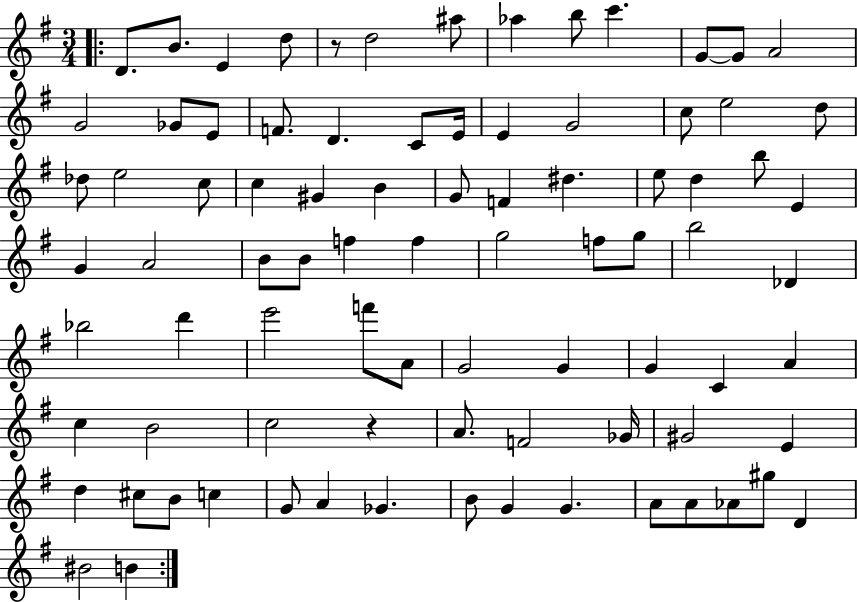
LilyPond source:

{
  \clef treble
  \numericTimeSignature
  \time 3/4
  \key g \major
  \repeat volta 2 { \bar ".|:" d'8. b'8. e'4 d''8 | r8 d''2 ais''8 | aes''4 b''8 c'''4. | g'8~ g'8 a'2 | \break g'2 ges'8 e'8 | f'8. d'4. c'8 e'16 | e'4 g'2 | c''8 e''2 d''8 | \break des''8 e''2 c''8 | c''4 gis'4 b'4 | g'8 f'4 dis''4. | e''8 d''4 b''8 e'4 | \break g'4 a'2 | b'8 b'8 f''4 f''4 | g''2 f''8 g''8 | b''2 des'4 | \break bes''2 d'''4 | e'''2 f'''8 a'8 | g'2 g'4 | g'4 c'4 a'4 | \break c''4 b'2 | c''2 r4 | a'8. f'2 ges'16 | gis'2 e'4 | \break d''4 cis''8 b'8 c''4 | g'8 a'4 ges'4. | b'8 g'4 g'4. | a'8 a'8 aes'8 gis''8 d'4 | \break bis'2 b'4 | }
}